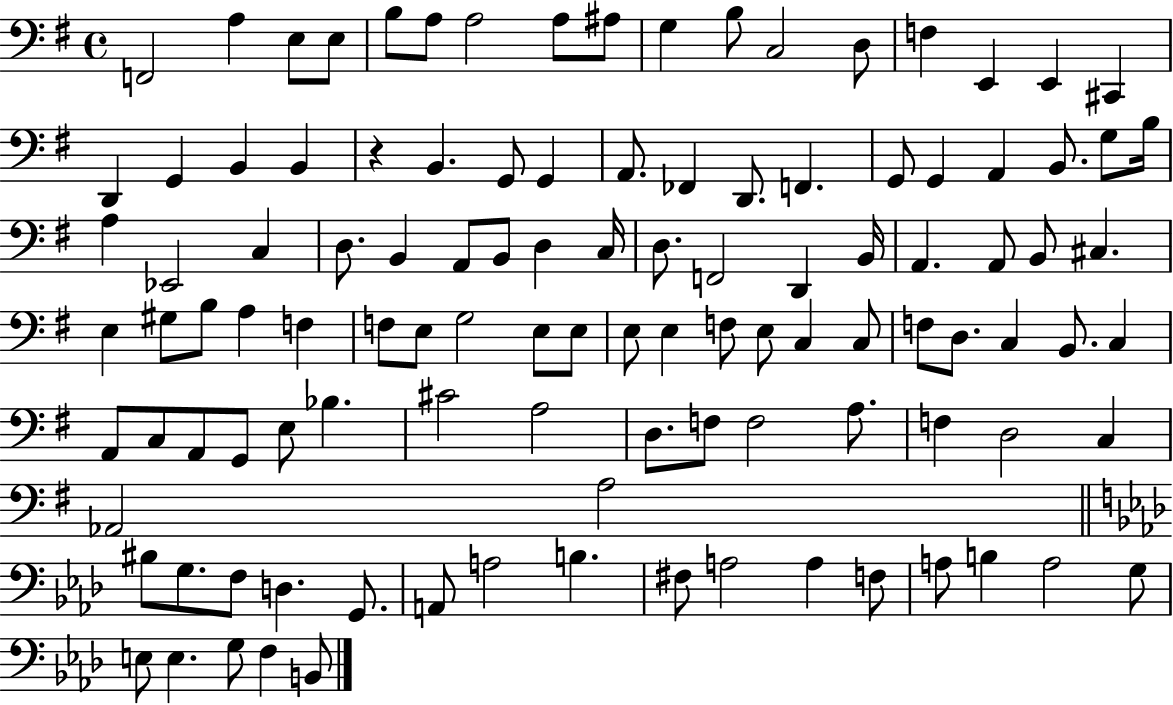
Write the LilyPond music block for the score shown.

{
  \clef bass
  \time 4/4
  \defaultTimeSignature
  \key g \major
  f,2 a4 e8 e8 | b8 a8 a2 a8 ais8 | g4 b8 c2 d8 | f4 e,4 e,4 cis,4 | \break d,4 g,4 b,4 b,4 | r4 b,4. g,8 g,4 | a,8. fes,4 d,8. f,4. | g,8 g,4 a,4 b,8. g8 b16 | \break a4 ees,2 c4 | d8. b,4 a,8 b,8 d4 c16 | d8. f,2 d,4 b,16 | a,4. a,8 b,8 cis4. | \break e4 gis8 b8 a4 f4 | f8 e8 g2 e8 e8 | e8 e4 f8 e8 c4 c8 | f8 d8. c4 b,8. c4 | \break a,8 c8 a,8 g,8 e8 bes4. | cis'2 a2 | d8. f8 f2 a8. | f4 d2 c4 | \break aes,2 a2 | \bar "||" \break \key aes \major bis8 g8. f8 d4. g,8. | a,8 a2 b4. | fis8 a2 a4 f8 | a8 b4 a2 g8 | \break e8 e4. g8 f4 b,8 | \bar "|."
}